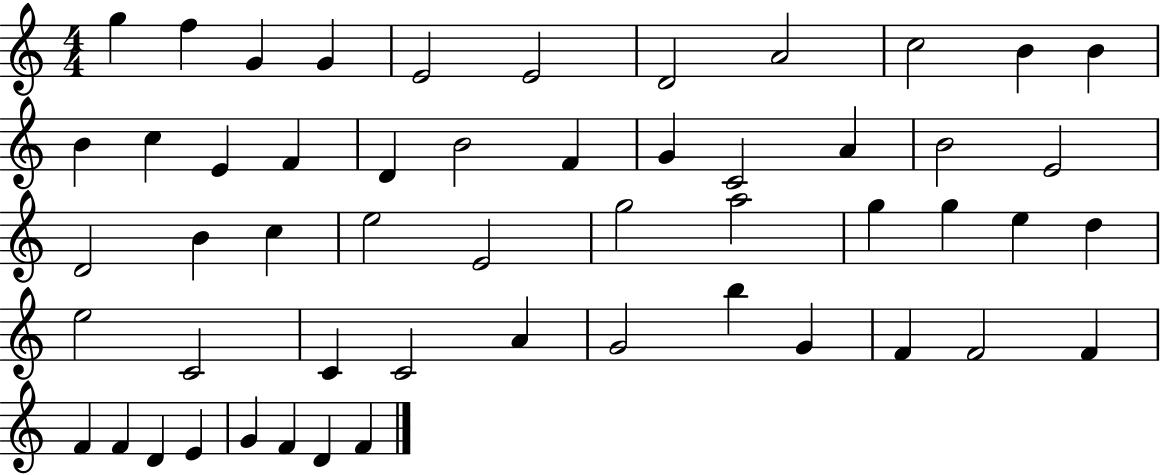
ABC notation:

X:1
T:
M:4/4
L:1/8
K:C
g2 f2 G2 G2 | E4 E4 | D4 A4 | c4 B2 B2 |
B2 c2 E2 F2 | D2 B4 F2 | G2 C4 A2 | B4 E4 |
D4 B2 c2 | e4 E4 | g4 a4 | g2 g2 e2 d2 |
e4 C4 | C2 C4 A2 | G4 b2 G2 | F2 F4 F2 |
F2 F2 D2 E2 | G2 F2 D2 F2 |]